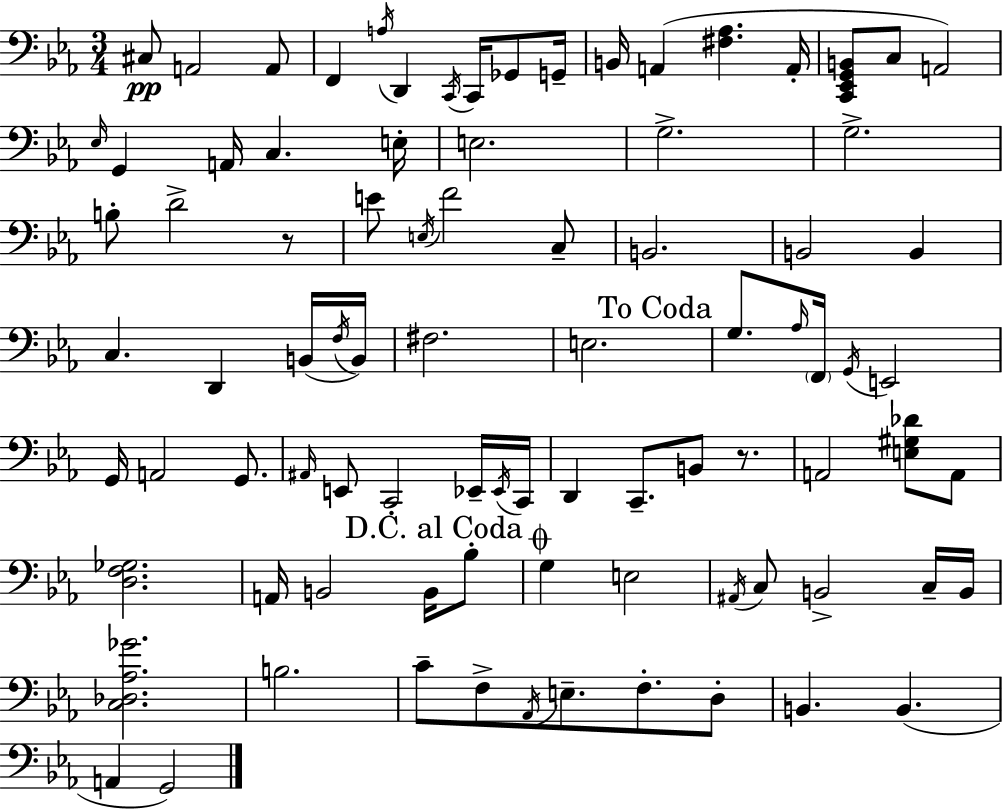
{
  \clef bass
  \numericTimeSignature
  \time 3/4
  \key c \minor
  cis8\pp a,2 a,8 | f,4 \acciaccatura { a16 } d,4 \acciaccatura { c,16 } c,16 ges,8 g,16-- | b,16 a,4( <fis aes>4. a,16-. | <c, ees, g, b,>8 c8 a,2) | \break \grace { ees16 } g,4 a,16 c4. e16-. | e2. | g2.-> | g2.-> | \break b8-. d'2-> r8 | e'8 \acciaccatura { e16 } f'2 c8-- | b,2. | b,2 b,4 | \break c4. d,4 b,16( \acciaccatura { f16 } b,16) | fis2. | e2. | \once \override Score.RehearsalMark.break-visibility = #begin-of-line-invisible \once \override Score.RehearsalMark.self-alignment-X = #RIGHT \mark "To Coda" g8. \grace { aes16 } \parenthesize f,16 \acciaccatura { g,16 } e,2 | \break g,16 a,2 g,8. | \grace { ais,16 } e,8 c,2-. ees,16-- \acciaccatura { ees,16 } c,16 | d,4 c,8.-- b,8 r8. | a,2 <e gis des'>8 a,8 | \break <d f ges>2. | a,16 b,2 b,16 bes8-. | \once \override Score.RehearsalMark.break-visibility = #begin-of-line-invisible \once \override Score.RehearsalMark.self-alignment-X = #RIGHT \mark "D.C. al Coda" <>^\markup { \musicglyph "scripts.coda" } g4 e2 | \acciaccatura { ais,16 } c8 b,2-> c16-- b,16 | \break <c des aes ges'>2. | b2. | c'8-- f8-> \acciaccatura { aes,16 } e8.-- f8.-. d8-. | b,4. b,4.( | \break a,4 g,2) | \bar "|."
}